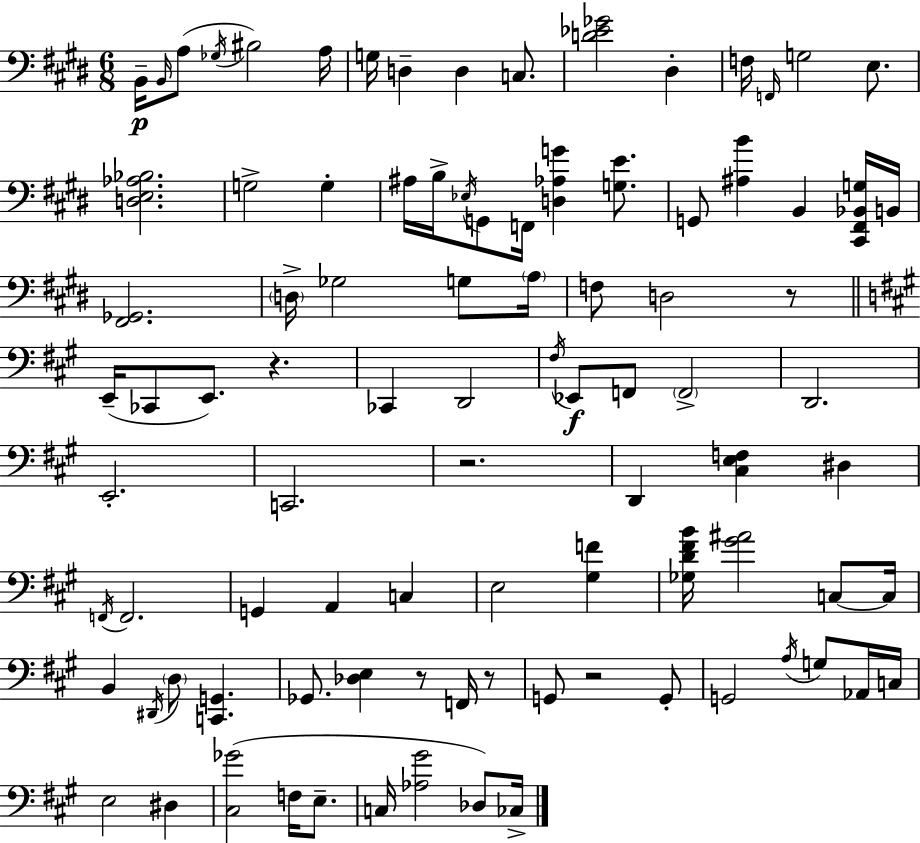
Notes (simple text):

B2/s {B2/s} A3/e {Gb3/s} B#3/h A3/s G3/s D3/q D3/q C3/e. [D4,Eb4,Gb4]/h D#3/q F3/s {F2/s} G3/h E3/e. [D3,E3,Ab3,Bb3]/h. G3/h G3/q A#3/s B3/s {Eb3/s} G2/e F2/s [D3,Ab3,G4]/q [G3,E4]/e. G2/e [A#3,B4]/q B2/q [C#2,F#2,Bb2,G3]/s B2/s [F#2,Gb2]/h. D3/s Gb3/h G3/e A3/s F3/e D3/h R/e E2/s Cb2/e E2/e. R/q. Cb2/q D2/h {F#3/s} Eb2/e F2/e F2/h D2/h. E2/h. C2/h. R/h. D2/q [C#3,E3,F3]/q D#3/q {F2/s} F2/h. G2/q A2/q C3/q E3/h [G#3,F4]/q [Gb3,D4,F#4,B4]/s [G#4,A#4]/h C3/e C3/s B2/q {D#2/s} D3/e [C2,G2]/q. Gb2/e. [Db3,E3]/q R/e F2/s R/e G2/e R/h G2/e G2/h {A3/s} G3/e Ab2/s C3/s E3/h D#3/q [C#3,Gb4]/h F3/s E3/e. C3/s [Ab3,G#4]/h Db3/e Cb3/s